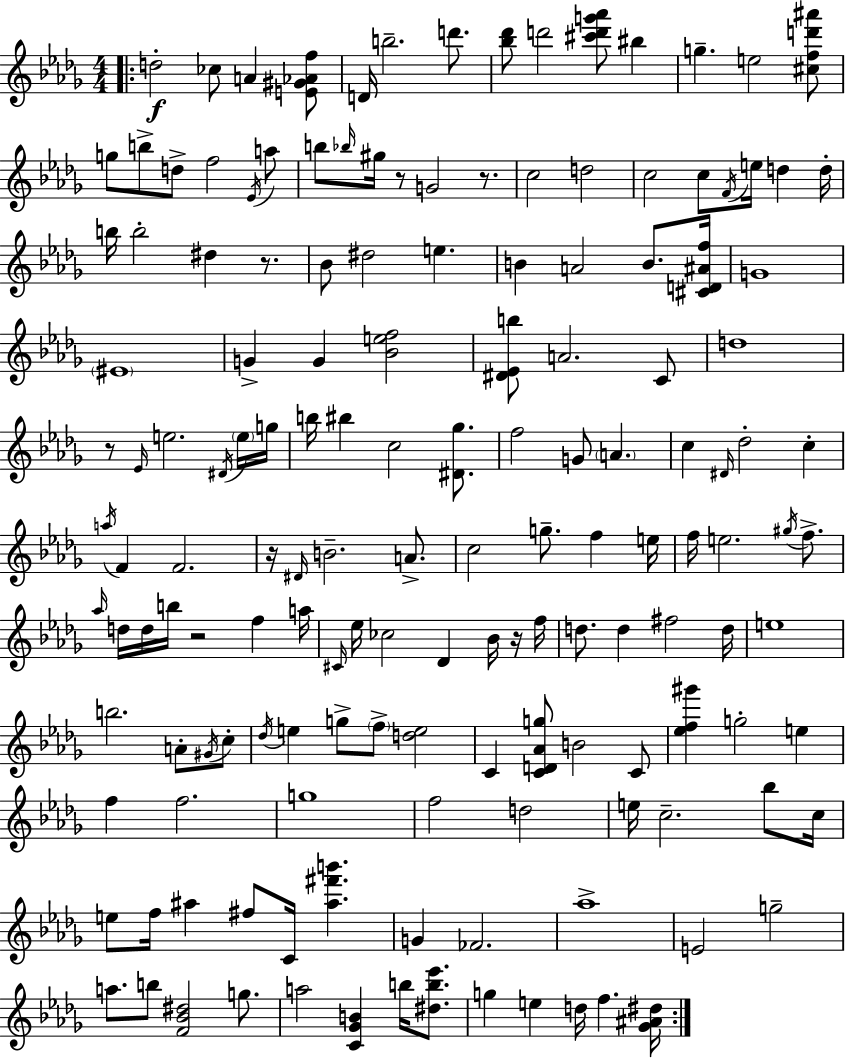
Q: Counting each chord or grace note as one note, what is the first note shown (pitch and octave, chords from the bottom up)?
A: D5